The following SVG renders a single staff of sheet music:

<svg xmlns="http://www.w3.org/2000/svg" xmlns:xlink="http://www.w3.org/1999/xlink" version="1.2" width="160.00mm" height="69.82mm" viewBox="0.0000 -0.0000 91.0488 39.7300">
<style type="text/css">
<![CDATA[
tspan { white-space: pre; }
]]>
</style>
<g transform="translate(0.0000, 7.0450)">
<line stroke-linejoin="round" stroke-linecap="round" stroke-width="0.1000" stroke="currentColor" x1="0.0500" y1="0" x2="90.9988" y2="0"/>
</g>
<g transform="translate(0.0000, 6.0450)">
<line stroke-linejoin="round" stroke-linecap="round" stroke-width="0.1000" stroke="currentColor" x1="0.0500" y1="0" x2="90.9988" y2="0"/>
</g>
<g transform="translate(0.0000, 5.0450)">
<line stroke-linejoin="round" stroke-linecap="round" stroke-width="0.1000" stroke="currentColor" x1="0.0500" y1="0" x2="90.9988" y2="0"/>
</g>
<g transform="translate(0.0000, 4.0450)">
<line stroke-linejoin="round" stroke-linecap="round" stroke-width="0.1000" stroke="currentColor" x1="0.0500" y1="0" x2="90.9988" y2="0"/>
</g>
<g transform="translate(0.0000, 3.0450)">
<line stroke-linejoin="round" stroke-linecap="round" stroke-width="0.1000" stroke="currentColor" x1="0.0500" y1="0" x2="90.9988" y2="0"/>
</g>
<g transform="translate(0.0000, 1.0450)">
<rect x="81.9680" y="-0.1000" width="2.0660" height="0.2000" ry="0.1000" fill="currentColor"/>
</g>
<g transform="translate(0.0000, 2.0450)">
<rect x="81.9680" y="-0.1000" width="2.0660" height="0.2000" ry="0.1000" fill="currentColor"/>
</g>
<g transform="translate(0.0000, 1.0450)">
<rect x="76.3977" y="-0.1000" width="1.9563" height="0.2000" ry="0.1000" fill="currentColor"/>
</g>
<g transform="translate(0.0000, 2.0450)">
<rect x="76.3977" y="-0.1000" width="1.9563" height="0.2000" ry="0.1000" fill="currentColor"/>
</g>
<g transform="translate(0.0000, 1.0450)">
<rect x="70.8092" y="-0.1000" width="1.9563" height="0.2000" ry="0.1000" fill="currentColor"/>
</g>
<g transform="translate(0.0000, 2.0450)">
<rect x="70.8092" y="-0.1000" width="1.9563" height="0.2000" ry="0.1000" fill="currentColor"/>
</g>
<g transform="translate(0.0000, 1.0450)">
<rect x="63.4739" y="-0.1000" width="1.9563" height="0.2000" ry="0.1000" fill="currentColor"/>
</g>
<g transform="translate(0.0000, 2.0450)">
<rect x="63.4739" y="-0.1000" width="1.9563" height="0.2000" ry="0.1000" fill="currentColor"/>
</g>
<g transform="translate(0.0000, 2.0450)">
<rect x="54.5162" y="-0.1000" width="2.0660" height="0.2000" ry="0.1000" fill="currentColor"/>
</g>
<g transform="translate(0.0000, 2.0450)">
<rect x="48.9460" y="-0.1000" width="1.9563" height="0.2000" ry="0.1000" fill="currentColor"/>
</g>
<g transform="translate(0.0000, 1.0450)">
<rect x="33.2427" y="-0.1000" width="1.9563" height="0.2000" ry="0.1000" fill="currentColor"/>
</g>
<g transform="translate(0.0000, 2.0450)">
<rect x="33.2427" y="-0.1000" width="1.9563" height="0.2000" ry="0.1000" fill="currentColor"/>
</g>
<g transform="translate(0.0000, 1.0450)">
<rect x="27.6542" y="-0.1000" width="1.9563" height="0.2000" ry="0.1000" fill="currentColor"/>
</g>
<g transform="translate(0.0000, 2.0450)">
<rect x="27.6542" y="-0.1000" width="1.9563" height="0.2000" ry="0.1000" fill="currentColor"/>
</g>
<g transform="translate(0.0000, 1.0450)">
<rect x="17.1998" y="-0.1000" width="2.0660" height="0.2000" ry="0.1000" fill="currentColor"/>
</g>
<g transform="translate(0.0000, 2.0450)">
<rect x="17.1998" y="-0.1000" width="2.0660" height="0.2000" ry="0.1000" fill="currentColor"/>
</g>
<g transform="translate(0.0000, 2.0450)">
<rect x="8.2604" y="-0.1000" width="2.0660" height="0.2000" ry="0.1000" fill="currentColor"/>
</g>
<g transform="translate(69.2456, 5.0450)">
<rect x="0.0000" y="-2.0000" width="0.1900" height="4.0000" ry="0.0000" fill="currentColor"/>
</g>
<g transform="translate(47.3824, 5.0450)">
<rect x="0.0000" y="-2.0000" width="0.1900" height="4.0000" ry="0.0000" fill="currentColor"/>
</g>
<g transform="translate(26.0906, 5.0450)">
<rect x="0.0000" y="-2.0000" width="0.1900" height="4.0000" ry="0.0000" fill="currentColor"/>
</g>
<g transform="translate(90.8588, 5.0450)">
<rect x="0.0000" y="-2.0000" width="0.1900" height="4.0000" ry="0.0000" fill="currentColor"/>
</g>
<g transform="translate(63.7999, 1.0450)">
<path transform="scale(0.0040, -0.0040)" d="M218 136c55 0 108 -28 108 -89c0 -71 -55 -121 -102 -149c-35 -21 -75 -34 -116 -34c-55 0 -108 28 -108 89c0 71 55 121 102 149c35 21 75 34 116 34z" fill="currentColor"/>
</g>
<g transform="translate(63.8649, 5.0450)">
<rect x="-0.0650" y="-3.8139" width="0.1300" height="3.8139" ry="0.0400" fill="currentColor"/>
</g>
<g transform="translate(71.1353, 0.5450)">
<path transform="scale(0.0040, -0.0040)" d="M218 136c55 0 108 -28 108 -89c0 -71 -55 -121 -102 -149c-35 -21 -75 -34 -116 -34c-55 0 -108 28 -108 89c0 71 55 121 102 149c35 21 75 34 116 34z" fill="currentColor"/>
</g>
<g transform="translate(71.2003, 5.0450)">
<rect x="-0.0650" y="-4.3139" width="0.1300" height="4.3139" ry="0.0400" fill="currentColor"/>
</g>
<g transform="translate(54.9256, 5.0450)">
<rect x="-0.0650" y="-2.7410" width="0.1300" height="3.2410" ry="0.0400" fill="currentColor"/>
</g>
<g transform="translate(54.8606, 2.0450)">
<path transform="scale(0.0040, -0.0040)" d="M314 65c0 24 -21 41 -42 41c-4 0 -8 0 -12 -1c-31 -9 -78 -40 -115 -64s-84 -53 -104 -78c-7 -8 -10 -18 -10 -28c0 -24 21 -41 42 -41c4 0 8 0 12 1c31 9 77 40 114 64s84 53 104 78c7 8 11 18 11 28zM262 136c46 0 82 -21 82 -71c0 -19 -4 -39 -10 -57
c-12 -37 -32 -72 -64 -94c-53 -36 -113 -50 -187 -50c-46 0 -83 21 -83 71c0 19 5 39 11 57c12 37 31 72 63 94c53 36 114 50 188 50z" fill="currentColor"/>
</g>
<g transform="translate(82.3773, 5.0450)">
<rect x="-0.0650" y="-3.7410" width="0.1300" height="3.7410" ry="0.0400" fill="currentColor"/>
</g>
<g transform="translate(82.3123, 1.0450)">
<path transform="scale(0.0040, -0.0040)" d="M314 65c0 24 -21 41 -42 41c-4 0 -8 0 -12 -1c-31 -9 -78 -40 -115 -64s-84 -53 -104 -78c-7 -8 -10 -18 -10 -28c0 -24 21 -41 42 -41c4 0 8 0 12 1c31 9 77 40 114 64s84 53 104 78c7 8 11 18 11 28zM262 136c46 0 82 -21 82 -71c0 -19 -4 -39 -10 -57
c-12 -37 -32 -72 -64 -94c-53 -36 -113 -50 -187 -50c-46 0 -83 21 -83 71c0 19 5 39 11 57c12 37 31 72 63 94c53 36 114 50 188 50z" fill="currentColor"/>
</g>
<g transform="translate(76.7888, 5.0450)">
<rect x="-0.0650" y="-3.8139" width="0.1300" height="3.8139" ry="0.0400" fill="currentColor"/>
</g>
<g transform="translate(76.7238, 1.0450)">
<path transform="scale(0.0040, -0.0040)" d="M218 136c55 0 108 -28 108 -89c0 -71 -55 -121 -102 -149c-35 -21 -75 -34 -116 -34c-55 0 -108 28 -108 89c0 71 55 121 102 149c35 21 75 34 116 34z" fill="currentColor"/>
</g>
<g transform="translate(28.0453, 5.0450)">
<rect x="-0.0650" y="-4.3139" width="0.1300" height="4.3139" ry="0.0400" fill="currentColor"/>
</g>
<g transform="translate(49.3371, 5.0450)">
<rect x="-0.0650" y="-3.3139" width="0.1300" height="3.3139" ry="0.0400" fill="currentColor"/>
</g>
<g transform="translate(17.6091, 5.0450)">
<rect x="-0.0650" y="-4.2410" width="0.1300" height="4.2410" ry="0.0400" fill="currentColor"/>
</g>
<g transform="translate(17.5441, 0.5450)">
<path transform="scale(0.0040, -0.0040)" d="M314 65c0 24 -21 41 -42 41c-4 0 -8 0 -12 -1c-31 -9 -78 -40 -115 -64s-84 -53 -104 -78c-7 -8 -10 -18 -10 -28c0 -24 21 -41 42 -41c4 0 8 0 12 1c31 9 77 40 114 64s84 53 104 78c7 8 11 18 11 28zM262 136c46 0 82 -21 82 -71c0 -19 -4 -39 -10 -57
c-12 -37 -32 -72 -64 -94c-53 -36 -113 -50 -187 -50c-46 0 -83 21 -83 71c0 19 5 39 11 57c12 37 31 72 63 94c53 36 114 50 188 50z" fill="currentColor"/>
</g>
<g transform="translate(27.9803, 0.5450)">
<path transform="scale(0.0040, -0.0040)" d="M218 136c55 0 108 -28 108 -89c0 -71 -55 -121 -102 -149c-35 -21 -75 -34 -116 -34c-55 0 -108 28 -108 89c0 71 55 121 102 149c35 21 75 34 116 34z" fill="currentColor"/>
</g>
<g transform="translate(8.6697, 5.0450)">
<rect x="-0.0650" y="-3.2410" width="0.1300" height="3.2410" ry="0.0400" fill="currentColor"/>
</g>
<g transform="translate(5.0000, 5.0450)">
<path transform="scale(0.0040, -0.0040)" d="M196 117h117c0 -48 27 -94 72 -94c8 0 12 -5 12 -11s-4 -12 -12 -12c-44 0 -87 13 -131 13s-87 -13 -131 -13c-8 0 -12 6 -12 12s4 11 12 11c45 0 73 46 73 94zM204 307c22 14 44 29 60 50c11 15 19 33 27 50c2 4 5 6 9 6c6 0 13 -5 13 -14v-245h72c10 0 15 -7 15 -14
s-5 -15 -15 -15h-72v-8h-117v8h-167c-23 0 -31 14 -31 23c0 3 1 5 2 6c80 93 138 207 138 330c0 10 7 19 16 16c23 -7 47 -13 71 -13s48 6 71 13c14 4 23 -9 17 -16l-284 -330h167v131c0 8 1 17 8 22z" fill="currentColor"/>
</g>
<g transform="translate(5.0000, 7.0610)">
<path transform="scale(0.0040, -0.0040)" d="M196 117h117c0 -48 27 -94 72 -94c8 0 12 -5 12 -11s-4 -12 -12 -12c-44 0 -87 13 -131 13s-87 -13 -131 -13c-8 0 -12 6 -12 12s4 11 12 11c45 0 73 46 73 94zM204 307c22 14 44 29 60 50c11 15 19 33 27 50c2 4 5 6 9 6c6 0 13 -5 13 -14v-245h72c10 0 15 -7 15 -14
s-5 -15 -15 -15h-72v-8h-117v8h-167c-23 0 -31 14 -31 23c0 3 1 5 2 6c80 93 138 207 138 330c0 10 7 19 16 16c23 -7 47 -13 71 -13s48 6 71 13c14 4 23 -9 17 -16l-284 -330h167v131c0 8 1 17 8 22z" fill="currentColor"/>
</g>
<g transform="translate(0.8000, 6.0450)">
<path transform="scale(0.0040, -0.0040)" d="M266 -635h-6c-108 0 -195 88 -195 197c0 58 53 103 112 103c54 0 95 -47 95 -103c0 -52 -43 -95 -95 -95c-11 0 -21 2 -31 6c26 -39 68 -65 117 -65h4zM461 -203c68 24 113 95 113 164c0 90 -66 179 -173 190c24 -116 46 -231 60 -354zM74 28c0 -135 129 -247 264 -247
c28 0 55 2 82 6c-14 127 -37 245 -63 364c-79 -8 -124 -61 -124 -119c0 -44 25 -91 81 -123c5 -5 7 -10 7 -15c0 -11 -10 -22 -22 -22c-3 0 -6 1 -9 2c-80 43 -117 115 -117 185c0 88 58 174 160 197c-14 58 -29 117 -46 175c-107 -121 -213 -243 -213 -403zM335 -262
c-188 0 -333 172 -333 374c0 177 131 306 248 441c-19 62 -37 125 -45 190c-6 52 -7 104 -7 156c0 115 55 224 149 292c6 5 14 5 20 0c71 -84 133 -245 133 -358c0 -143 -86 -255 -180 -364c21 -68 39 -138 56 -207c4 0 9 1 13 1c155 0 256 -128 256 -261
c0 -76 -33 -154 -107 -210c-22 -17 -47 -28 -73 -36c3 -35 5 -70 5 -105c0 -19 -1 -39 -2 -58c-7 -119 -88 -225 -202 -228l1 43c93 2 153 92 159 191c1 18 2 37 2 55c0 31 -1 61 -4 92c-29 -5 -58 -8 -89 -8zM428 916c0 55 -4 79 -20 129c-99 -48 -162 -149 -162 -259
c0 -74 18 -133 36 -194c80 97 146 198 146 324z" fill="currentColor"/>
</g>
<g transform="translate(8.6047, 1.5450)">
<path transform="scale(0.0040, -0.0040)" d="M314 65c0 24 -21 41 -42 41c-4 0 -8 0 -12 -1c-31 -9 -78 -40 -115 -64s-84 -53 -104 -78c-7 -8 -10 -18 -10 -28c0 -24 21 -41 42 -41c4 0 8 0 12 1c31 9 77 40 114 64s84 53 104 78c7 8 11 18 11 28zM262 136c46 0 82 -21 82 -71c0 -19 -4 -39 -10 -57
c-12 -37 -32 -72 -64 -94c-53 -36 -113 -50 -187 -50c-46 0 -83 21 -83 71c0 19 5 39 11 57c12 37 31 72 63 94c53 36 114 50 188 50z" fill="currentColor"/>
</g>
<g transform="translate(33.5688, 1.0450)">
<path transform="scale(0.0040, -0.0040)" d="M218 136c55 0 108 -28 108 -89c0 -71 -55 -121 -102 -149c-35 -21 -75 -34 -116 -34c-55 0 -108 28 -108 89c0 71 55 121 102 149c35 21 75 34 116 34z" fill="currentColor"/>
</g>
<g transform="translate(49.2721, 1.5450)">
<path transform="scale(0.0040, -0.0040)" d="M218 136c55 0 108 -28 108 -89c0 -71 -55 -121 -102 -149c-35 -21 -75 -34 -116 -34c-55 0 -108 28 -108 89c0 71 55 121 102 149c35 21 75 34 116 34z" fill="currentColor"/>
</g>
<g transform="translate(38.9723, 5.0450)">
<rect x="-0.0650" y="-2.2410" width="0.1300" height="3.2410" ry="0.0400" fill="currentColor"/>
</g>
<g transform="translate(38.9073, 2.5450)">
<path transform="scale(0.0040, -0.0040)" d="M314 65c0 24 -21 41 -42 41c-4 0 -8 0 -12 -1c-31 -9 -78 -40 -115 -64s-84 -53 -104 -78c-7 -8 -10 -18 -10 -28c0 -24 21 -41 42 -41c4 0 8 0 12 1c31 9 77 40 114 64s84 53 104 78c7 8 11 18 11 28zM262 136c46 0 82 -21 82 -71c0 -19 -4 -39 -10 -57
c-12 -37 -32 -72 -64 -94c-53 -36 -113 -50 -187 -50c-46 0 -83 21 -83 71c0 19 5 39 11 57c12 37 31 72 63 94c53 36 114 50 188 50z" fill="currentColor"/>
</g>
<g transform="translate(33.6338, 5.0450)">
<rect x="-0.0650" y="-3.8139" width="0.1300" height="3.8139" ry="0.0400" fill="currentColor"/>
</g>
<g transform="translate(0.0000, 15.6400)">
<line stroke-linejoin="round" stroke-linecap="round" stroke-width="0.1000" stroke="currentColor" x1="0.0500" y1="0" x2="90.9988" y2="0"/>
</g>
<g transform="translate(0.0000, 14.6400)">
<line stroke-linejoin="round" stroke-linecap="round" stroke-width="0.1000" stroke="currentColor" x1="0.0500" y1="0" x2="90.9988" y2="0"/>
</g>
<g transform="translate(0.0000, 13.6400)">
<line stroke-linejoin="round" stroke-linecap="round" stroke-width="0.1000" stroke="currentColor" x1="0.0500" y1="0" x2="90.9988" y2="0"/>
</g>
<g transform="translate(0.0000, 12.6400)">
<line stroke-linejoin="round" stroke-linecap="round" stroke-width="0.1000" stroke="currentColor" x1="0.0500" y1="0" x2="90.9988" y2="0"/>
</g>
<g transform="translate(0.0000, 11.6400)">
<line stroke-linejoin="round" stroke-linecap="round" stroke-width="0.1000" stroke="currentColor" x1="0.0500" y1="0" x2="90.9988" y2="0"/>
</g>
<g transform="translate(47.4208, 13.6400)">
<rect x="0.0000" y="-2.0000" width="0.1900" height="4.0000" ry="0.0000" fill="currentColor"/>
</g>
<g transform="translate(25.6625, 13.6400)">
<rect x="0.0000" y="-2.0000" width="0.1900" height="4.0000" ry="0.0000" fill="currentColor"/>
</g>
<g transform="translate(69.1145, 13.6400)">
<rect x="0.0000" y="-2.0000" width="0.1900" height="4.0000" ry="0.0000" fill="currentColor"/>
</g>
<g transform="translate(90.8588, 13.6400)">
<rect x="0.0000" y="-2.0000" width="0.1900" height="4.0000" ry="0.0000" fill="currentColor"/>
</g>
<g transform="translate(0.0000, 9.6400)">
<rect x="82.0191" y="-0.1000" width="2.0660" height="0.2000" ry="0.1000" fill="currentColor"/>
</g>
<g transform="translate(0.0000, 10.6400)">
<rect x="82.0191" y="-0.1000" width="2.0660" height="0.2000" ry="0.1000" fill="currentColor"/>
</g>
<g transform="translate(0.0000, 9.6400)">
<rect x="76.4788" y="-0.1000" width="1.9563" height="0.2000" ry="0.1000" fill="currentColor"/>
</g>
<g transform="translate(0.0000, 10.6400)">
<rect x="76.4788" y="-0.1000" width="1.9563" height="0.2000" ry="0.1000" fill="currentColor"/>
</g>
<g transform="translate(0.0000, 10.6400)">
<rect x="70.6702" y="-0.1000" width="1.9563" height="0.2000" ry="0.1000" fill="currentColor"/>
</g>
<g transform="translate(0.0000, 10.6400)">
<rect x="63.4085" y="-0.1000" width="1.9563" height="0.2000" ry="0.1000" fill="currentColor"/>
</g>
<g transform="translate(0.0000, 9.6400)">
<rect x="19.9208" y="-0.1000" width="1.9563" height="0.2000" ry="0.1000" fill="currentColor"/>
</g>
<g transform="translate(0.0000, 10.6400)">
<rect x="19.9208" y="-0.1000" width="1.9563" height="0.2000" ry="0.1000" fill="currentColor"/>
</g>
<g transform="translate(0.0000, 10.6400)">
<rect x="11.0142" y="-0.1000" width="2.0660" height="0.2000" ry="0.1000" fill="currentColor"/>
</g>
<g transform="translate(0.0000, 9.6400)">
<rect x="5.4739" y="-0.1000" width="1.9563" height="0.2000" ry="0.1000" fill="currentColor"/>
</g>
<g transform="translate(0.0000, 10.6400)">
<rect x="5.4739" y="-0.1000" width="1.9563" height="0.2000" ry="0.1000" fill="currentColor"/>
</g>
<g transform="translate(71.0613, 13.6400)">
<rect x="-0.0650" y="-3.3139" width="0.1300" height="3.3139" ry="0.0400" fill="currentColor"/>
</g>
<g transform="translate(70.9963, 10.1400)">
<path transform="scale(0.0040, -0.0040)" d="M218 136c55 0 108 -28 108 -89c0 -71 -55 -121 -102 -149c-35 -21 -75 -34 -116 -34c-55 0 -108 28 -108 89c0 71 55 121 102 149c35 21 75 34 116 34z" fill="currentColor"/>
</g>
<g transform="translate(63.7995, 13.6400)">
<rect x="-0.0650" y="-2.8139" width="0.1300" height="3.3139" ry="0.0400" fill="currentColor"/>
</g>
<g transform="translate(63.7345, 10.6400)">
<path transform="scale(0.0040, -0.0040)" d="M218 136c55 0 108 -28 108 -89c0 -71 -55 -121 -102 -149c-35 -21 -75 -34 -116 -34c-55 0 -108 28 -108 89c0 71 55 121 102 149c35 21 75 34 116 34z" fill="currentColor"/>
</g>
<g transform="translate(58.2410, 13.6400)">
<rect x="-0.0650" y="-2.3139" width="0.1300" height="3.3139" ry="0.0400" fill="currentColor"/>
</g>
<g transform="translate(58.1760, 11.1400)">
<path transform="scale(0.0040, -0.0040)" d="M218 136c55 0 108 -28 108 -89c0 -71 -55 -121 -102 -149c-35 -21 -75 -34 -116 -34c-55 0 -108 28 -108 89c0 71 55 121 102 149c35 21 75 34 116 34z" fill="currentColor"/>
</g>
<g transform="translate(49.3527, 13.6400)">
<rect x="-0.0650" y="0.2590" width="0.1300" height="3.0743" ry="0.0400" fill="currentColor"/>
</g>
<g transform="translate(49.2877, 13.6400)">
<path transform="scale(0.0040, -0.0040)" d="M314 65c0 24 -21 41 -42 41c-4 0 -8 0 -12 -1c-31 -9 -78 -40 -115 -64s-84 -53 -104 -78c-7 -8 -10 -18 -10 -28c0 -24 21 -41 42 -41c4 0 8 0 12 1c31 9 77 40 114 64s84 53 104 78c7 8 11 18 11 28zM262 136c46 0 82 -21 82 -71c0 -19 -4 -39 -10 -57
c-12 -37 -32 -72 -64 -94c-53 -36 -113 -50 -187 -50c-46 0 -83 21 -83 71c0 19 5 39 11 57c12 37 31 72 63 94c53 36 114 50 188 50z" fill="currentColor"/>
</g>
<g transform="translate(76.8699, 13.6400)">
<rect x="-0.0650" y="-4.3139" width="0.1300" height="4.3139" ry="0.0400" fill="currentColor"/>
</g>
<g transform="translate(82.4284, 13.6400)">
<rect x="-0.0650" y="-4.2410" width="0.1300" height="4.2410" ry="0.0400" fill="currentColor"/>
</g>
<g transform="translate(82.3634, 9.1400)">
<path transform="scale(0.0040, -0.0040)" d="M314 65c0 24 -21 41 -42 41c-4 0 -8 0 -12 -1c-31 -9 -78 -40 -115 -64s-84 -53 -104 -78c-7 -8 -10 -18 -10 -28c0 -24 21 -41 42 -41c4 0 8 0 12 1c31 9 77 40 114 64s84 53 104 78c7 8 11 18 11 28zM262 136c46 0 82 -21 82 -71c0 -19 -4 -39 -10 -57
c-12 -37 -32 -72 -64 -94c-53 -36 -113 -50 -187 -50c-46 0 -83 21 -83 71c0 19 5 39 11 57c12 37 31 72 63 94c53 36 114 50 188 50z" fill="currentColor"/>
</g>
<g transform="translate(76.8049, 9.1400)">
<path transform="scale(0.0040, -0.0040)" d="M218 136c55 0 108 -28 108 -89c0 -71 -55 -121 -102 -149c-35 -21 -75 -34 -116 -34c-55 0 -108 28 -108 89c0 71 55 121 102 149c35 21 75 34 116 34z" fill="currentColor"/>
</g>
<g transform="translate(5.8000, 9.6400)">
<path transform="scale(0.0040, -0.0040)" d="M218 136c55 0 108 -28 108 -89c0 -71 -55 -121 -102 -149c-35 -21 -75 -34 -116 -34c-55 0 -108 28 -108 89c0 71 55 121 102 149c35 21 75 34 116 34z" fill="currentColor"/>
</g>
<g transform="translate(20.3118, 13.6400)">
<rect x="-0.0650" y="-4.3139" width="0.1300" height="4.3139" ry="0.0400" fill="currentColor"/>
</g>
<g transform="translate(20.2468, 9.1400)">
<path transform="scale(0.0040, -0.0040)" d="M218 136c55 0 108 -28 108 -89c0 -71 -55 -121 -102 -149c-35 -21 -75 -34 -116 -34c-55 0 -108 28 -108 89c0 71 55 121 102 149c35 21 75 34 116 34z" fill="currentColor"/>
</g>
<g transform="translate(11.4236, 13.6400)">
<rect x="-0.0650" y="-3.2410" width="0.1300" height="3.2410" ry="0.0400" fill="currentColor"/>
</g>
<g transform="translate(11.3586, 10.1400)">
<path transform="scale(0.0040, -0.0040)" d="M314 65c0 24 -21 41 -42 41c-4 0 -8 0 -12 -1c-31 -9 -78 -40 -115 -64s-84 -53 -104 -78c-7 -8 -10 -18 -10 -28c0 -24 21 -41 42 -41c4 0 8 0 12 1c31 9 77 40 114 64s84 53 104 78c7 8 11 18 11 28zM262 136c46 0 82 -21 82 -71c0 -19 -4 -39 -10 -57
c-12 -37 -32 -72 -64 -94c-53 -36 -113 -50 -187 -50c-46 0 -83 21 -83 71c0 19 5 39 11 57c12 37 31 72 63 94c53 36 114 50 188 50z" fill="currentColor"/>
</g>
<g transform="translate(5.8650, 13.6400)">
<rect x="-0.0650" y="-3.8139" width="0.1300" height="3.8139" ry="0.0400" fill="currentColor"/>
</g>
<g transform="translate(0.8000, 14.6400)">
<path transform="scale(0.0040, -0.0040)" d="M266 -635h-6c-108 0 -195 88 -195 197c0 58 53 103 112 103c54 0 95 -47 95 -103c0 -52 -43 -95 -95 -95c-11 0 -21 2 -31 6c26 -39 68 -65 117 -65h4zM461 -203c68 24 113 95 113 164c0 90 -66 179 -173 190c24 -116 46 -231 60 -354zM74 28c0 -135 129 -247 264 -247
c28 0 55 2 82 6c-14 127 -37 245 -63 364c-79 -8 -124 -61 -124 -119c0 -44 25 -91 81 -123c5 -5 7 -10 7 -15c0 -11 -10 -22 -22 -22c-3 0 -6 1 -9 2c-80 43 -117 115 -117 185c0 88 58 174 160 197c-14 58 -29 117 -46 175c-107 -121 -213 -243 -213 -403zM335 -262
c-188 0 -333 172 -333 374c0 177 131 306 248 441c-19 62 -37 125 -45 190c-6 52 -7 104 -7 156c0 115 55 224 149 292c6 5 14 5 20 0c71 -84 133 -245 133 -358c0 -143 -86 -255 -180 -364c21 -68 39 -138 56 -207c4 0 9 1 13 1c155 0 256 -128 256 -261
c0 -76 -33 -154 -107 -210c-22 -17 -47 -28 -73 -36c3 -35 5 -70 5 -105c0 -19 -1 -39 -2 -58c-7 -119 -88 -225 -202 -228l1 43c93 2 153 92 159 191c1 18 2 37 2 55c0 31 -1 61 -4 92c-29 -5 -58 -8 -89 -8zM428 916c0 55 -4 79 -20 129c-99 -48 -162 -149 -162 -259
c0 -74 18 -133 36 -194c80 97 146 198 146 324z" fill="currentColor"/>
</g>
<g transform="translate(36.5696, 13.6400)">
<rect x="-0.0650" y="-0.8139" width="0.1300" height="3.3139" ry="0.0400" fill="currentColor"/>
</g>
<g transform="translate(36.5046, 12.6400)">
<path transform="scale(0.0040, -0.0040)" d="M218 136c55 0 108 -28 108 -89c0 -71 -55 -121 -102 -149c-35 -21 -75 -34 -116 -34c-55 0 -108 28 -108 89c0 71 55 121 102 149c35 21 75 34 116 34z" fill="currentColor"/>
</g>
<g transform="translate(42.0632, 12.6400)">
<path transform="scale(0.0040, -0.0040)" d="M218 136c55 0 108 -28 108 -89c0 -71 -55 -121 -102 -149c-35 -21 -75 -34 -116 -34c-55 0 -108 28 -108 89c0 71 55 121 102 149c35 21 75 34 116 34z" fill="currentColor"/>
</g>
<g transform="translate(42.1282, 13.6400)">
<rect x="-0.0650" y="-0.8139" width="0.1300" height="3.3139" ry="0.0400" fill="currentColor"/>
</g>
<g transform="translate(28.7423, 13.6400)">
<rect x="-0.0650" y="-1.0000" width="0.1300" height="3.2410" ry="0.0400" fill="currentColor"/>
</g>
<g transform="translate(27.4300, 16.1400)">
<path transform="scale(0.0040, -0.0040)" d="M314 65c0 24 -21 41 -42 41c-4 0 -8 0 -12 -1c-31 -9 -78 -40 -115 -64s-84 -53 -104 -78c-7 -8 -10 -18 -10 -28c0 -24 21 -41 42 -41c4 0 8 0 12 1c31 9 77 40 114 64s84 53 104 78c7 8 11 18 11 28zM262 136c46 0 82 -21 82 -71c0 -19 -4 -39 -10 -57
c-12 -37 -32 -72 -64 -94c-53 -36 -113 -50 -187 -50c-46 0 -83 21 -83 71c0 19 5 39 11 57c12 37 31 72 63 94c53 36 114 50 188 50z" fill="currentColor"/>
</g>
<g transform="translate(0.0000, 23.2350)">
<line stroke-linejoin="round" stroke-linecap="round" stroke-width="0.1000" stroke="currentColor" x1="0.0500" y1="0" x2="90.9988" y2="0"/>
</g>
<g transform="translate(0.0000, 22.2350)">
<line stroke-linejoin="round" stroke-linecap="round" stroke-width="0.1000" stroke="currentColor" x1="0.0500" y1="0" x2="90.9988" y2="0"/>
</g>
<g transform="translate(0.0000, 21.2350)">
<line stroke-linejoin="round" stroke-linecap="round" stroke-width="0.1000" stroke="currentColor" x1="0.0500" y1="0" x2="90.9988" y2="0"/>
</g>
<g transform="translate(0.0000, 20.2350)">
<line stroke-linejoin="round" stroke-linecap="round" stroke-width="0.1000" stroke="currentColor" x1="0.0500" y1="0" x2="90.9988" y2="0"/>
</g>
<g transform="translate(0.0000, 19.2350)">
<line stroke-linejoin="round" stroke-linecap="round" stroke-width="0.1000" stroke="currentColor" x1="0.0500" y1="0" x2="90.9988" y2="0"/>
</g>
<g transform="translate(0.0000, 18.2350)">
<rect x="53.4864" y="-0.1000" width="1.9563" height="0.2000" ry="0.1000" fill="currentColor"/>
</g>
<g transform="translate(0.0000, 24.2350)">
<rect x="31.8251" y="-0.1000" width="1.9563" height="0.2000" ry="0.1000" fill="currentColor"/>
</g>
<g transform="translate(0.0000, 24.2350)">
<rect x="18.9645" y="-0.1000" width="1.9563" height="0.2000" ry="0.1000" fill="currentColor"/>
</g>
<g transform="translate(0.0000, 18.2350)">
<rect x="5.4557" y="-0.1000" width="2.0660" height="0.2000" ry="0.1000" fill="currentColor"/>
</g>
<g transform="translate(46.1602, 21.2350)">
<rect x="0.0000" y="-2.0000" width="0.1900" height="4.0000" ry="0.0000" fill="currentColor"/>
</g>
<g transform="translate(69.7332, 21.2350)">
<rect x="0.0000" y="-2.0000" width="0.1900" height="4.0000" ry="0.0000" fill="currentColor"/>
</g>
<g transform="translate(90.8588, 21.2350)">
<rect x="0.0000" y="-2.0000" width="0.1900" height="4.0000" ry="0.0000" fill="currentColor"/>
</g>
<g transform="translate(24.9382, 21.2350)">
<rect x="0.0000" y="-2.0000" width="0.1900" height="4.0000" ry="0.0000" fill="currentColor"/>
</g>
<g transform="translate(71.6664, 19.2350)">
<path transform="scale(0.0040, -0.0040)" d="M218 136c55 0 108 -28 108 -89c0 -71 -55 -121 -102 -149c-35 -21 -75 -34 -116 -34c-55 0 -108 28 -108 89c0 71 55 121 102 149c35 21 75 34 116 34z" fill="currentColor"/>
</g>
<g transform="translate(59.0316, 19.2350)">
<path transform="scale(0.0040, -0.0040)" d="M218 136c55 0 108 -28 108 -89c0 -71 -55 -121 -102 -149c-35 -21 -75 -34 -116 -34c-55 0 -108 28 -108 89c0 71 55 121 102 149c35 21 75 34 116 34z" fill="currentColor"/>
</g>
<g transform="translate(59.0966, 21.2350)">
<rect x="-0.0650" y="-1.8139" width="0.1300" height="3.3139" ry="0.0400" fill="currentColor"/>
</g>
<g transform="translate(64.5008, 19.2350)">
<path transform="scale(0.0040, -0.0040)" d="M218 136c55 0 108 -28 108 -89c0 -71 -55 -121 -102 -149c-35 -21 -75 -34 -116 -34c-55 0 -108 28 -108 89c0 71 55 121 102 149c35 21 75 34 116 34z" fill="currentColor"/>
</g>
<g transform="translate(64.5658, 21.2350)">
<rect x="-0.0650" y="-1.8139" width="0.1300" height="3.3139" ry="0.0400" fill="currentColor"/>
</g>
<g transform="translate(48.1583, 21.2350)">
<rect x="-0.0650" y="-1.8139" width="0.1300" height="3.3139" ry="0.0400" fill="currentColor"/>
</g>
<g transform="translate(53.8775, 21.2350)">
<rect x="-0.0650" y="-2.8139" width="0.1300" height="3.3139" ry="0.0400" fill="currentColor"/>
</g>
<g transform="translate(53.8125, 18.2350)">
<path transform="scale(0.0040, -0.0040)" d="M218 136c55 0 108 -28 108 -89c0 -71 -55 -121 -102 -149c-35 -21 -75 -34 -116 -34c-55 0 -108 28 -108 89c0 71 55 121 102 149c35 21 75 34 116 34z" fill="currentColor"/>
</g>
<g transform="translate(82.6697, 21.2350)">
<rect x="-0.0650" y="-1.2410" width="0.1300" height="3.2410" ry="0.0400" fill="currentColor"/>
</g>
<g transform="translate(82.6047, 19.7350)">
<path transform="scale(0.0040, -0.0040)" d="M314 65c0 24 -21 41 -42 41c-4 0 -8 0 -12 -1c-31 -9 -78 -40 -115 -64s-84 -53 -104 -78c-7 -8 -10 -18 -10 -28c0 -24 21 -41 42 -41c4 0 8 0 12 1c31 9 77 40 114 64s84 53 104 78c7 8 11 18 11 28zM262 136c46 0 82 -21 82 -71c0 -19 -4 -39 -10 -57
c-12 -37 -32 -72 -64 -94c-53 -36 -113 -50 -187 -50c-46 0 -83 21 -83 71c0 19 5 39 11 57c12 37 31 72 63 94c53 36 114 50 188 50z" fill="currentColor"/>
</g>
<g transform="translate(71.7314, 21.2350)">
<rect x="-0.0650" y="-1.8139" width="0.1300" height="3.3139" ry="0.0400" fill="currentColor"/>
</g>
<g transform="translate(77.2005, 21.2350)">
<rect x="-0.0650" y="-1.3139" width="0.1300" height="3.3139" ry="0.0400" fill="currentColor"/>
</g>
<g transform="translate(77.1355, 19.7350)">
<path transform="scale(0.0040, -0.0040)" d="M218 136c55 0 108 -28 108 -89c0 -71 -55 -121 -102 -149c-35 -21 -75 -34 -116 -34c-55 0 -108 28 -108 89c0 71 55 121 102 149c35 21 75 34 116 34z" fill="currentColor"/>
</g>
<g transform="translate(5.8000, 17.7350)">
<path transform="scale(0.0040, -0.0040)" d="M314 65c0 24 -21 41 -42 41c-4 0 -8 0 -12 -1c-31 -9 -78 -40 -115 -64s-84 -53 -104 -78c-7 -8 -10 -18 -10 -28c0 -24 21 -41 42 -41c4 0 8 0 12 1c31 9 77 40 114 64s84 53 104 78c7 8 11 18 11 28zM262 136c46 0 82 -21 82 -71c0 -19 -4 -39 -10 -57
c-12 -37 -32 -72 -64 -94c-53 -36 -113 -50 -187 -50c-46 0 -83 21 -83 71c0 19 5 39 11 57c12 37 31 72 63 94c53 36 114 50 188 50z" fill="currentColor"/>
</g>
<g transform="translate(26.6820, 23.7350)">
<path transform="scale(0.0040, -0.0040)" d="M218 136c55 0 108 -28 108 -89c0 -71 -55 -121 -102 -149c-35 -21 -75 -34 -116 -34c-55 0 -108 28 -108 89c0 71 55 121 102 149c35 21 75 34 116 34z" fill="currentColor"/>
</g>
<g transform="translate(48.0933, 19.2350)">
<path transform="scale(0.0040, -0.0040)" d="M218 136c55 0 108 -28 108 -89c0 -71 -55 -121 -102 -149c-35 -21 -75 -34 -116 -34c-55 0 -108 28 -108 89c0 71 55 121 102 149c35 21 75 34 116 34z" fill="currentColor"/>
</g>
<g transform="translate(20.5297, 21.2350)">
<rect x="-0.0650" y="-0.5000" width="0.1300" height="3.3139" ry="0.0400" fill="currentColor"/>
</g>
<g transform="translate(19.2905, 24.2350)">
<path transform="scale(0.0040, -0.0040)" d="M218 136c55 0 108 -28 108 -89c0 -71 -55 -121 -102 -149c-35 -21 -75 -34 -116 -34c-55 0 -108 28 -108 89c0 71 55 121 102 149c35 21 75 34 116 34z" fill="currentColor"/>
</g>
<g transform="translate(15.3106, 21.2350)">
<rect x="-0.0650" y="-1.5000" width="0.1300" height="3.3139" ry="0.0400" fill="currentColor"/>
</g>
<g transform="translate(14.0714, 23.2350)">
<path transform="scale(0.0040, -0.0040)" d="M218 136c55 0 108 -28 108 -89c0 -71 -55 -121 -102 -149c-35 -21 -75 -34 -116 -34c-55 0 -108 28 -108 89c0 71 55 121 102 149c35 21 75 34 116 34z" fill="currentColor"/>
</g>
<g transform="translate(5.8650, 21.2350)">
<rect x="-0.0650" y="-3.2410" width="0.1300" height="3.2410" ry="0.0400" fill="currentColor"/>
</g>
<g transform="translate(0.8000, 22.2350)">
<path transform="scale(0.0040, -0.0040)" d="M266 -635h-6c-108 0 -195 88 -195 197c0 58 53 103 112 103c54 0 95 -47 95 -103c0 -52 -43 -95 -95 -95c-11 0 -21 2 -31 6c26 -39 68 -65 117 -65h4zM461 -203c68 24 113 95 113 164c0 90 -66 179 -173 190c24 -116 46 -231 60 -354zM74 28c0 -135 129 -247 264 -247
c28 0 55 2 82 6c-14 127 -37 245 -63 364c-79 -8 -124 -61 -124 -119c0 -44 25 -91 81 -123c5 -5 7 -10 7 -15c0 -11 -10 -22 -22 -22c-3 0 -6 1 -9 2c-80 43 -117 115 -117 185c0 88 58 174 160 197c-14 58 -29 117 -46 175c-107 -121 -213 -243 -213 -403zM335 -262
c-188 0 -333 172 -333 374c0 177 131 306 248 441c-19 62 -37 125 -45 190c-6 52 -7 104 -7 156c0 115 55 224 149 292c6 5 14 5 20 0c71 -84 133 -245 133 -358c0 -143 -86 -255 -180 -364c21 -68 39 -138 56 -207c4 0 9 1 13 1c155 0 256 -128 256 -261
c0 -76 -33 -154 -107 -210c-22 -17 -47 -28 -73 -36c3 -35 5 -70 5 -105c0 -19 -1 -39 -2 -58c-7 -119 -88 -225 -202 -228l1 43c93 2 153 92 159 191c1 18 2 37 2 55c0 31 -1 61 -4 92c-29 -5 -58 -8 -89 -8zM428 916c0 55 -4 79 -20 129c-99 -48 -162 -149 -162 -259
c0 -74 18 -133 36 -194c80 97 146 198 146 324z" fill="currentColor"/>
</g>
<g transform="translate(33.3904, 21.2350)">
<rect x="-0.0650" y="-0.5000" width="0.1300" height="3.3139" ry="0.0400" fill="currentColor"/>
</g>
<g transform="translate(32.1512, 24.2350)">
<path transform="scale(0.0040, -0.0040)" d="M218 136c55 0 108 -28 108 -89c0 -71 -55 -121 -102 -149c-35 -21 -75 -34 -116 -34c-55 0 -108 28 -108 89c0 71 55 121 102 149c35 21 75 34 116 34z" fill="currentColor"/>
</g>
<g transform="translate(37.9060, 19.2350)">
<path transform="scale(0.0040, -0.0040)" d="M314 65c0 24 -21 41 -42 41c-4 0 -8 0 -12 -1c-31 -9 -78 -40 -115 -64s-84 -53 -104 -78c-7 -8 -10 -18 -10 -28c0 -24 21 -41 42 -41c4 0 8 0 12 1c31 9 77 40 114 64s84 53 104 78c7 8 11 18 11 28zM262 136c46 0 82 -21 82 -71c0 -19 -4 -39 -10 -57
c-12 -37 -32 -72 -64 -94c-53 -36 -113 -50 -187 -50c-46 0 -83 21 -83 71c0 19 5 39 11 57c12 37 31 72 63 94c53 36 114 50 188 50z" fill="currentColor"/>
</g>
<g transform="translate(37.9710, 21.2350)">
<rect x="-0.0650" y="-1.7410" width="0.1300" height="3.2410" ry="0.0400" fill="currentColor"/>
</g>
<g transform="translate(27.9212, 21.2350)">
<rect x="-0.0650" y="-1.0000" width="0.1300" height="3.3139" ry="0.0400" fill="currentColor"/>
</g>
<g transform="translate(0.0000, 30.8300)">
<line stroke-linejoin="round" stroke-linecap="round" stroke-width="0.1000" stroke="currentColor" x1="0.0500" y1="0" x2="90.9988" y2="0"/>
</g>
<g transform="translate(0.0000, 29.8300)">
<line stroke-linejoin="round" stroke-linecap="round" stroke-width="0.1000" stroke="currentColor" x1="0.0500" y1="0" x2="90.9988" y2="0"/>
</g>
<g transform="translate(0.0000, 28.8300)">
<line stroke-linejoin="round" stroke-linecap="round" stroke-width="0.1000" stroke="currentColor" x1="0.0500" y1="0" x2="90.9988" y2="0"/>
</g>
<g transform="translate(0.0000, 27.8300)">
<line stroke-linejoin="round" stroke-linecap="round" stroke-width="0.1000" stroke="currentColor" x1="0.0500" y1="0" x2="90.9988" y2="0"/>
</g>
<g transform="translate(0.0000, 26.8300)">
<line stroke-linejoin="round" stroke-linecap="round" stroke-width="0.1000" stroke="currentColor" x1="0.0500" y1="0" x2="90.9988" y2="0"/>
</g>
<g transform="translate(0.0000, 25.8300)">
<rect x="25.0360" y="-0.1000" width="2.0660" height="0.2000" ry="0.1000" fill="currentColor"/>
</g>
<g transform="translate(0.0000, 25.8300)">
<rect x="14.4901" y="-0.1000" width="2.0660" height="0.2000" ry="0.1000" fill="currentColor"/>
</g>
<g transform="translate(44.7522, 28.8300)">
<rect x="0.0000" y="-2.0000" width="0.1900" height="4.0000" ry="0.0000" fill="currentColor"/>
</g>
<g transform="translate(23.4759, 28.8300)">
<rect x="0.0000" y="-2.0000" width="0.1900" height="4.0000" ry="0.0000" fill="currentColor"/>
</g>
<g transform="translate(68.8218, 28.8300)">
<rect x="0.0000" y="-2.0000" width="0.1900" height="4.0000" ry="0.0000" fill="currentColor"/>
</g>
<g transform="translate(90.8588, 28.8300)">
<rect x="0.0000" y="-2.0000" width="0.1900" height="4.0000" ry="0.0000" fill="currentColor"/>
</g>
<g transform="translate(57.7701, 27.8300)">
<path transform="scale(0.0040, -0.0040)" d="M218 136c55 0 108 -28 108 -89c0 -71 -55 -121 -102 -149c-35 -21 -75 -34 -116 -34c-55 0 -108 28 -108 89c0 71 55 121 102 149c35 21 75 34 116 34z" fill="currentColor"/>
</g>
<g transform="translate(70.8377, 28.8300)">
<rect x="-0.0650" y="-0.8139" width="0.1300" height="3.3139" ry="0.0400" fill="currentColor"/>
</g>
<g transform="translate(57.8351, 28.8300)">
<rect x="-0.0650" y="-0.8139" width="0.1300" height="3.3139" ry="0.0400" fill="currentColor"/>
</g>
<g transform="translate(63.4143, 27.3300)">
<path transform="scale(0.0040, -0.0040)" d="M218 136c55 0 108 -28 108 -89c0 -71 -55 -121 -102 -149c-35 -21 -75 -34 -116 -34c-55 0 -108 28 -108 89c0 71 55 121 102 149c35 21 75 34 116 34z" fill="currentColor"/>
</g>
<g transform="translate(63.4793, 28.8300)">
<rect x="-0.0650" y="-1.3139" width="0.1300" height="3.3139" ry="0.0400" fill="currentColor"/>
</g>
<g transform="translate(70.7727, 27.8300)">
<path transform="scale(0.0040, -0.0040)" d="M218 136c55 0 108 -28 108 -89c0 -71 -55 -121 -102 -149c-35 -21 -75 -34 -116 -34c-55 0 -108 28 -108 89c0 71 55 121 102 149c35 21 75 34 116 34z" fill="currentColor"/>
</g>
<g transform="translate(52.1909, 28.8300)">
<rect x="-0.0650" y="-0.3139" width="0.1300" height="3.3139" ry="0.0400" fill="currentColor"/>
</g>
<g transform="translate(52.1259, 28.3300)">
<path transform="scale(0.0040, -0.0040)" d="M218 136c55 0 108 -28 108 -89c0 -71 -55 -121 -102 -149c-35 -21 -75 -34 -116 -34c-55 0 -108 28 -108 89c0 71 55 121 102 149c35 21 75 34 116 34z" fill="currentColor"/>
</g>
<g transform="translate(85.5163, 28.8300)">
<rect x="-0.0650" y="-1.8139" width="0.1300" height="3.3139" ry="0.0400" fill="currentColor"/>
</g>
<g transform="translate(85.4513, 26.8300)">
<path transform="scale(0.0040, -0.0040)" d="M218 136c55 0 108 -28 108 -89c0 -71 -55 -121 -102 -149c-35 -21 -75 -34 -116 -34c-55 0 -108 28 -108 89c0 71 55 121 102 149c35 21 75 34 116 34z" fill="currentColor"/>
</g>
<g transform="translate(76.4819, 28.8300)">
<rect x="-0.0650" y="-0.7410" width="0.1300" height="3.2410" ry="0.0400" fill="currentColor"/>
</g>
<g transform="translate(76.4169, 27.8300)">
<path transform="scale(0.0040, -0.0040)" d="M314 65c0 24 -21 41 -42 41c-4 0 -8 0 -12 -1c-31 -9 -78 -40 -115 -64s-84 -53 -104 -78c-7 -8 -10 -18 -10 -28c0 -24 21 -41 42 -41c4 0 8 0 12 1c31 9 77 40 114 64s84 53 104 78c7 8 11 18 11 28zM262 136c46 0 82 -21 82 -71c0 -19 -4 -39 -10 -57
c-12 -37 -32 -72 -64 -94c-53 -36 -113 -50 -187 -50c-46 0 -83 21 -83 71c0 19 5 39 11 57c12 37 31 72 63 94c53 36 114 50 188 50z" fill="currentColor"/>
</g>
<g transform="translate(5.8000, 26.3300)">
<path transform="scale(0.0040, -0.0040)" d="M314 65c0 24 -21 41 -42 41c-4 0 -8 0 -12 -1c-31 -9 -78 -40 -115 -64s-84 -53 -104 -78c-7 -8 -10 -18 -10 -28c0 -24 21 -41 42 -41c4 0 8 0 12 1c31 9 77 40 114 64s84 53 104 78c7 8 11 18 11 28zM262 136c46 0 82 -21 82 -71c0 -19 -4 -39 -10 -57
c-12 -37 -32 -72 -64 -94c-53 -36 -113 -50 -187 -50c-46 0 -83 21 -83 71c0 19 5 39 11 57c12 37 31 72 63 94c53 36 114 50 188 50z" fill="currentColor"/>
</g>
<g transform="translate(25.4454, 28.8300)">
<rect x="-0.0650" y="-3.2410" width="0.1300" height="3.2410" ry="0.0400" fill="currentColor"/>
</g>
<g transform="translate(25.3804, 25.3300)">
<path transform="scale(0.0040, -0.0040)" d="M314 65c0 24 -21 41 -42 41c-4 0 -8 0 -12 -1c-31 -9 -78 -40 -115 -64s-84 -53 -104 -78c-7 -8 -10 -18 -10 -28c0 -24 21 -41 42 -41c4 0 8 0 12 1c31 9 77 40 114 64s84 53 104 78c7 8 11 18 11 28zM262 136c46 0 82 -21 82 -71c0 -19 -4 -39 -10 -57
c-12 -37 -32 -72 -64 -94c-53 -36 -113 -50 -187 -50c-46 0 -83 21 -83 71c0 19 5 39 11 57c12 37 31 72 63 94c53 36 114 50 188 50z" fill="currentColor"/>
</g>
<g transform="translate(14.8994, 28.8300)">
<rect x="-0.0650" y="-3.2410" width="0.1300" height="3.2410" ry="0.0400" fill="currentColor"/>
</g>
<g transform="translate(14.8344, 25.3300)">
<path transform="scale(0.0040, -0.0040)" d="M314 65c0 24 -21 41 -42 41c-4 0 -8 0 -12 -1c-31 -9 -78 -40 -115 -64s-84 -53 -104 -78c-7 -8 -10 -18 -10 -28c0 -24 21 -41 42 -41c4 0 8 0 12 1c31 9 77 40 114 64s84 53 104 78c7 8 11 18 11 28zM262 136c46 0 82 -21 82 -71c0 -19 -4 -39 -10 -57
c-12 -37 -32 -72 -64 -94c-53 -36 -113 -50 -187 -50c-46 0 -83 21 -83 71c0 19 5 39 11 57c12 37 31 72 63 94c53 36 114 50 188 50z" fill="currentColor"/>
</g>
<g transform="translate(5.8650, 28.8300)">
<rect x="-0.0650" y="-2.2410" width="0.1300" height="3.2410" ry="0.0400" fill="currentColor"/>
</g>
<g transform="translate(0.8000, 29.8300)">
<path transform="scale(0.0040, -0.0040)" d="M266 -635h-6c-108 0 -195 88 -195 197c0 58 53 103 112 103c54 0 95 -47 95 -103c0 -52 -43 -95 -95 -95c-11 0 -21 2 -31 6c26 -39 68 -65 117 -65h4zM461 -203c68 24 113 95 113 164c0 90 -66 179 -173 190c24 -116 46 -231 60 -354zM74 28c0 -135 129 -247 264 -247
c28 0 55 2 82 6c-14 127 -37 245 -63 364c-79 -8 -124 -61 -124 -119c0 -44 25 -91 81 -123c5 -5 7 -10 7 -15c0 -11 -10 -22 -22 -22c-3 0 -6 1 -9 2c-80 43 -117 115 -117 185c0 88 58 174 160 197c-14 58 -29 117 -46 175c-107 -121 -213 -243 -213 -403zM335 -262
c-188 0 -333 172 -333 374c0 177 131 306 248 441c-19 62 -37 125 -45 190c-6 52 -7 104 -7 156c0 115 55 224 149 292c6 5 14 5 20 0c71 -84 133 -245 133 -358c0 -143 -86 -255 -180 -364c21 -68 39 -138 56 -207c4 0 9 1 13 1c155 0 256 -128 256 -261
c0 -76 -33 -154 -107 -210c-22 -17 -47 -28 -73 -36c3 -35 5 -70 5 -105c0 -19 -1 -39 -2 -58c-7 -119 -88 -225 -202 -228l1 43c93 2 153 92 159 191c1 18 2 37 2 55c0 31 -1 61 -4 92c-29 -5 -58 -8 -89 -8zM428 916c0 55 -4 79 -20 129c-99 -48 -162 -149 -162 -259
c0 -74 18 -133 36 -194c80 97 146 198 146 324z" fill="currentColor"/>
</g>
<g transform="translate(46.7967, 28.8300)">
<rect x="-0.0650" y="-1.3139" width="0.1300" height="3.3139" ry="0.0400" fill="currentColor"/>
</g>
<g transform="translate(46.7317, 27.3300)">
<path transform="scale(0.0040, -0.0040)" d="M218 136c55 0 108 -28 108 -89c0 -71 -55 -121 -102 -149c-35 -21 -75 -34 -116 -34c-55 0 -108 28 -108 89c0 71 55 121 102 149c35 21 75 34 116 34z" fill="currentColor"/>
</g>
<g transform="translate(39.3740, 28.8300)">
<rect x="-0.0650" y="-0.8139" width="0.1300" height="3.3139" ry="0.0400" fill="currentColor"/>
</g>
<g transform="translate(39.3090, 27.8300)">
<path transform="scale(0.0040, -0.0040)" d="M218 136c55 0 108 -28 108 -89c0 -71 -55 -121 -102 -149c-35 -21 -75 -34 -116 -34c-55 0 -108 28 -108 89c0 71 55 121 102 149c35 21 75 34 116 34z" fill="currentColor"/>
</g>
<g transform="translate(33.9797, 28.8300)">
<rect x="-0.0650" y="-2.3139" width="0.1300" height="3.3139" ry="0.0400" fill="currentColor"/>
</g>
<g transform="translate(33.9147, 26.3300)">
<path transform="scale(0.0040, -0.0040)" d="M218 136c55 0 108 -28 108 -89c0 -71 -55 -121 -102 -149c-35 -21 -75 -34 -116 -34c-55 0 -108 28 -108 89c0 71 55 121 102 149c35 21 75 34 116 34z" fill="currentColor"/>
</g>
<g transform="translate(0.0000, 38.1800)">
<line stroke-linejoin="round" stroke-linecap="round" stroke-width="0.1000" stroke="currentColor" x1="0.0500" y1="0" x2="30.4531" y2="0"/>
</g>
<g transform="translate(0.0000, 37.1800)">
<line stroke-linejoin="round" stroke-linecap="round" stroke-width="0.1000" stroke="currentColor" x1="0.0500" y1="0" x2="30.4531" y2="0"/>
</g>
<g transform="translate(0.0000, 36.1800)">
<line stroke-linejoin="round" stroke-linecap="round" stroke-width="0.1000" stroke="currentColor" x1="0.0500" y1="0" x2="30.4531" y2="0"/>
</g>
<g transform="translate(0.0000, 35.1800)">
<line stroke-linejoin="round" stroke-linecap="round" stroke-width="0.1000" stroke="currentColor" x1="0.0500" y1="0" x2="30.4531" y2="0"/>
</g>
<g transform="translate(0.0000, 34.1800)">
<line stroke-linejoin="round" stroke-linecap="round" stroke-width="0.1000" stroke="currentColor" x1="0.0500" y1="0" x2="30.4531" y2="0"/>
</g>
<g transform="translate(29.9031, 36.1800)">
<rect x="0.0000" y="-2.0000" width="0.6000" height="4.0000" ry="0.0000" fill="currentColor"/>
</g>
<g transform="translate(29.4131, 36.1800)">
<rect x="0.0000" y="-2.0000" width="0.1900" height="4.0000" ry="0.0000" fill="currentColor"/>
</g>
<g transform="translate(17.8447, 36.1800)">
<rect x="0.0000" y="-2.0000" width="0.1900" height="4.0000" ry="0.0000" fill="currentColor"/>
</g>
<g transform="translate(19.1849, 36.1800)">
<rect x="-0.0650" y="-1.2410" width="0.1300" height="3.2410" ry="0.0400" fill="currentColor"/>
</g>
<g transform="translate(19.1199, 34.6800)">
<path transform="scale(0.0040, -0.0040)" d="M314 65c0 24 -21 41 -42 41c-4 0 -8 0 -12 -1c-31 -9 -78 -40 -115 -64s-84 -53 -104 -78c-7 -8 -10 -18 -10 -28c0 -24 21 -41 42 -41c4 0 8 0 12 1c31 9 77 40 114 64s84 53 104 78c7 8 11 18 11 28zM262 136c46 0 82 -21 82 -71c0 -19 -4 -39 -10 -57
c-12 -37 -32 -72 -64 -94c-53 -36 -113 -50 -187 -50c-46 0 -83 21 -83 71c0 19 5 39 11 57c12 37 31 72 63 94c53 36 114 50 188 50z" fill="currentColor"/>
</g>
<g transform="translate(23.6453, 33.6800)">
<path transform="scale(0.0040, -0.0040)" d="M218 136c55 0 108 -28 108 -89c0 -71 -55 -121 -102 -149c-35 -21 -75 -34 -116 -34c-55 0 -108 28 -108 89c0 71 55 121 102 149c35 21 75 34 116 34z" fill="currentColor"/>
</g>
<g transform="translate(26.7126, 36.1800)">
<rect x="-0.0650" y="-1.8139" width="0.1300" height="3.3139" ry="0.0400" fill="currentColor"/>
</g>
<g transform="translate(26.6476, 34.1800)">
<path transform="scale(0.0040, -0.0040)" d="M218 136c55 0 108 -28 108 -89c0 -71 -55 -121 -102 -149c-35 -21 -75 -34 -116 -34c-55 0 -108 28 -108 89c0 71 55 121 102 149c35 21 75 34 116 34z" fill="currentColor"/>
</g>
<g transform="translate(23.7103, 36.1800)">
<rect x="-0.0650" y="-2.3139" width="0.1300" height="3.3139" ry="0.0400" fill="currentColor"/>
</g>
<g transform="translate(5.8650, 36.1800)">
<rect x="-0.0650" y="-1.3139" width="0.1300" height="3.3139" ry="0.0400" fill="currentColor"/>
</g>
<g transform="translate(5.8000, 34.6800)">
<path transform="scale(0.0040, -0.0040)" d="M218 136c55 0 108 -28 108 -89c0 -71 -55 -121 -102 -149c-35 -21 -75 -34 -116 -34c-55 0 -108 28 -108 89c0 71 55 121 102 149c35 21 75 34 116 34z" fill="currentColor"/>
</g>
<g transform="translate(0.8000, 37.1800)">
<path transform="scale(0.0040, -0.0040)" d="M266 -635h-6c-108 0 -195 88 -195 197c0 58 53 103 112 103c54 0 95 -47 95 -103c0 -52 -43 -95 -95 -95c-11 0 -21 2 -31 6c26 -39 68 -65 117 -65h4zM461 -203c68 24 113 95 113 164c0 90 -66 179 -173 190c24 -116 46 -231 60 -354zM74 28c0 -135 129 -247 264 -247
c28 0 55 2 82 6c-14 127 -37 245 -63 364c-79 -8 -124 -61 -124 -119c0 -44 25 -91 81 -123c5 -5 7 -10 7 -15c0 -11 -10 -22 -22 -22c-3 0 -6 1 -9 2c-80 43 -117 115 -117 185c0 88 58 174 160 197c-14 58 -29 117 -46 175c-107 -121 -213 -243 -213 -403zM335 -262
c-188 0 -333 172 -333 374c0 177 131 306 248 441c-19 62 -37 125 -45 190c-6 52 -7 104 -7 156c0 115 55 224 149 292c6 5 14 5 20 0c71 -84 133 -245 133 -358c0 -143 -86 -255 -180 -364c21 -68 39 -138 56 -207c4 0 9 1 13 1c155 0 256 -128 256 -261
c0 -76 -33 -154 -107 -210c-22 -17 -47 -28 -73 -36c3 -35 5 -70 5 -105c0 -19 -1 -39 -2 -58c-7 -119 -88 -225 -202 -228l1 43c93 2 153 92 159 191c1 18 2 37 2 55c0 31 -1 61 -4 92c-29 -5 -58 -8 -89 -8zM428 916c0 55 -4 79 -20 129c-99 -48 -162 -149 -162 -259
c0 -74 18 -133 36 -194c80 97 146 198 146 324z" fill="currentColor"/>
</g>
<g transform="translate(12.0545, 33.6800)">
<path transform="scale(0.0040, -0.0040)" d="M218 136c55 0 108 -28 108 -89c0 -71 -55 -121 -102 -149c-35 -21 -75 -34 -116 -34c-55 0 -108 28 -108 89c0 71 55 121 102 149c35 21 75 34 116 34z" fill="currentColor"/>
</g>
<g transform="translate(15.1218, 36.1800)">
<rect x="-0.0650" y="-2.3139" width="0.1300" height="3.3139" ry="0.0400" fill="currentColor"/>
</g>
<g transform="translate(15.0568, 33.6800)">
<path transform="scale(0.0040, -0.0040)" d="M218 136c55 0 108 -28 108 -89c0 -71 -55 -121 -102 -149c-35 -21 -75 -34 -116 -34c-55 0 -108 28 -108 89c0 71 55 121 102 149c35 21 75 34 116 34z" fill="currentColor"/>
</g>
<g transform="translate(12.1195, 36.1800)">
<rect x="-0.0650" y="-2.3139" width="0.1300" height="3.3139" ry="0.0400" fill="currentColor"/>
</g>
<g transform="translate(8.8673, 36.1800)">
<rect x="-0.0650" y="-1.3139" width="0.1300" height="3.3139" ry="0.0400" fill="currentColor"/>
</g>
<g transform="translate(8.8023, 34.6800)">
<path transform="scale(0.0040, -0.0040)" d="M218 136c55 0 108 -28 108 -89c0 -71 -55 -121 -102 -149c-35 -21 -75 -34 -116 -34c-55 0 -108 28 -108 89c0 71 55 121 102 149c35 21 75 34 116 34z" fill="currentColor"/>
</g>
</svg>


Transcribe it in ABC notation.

X:1
T:
M:4/4
L:1/8
K:C
b4 d'4 | d'2 c'2 g4 | b2 a4 c'2 | d'2 c'2 c'4 |
c'2 b4 d'2 | D4 d2 d2 | B4 g2 a2 | b2 d'2 d'4 |
b4 E2 C2 | D2 C2 f4 | f2 a2 f2 f2 | f2 e2 e4 |
g4 b4 | b4 g2 d2 | e2 c2 d2 e2 | d2 d4 f2 |
e2 e2 g2 g2 | e4 g2 f2 |]